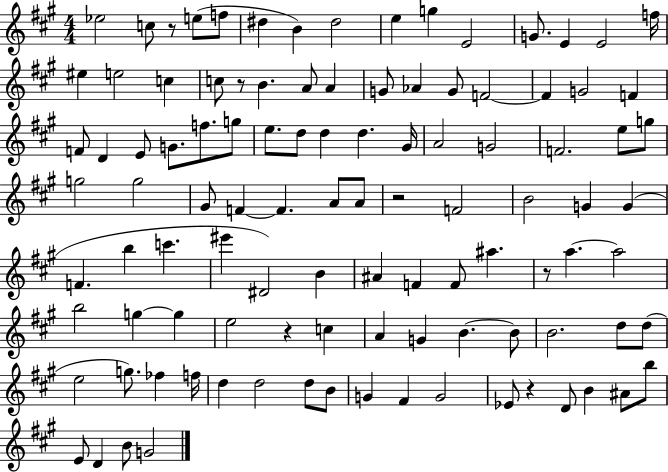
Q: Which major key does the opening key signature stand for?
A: A major